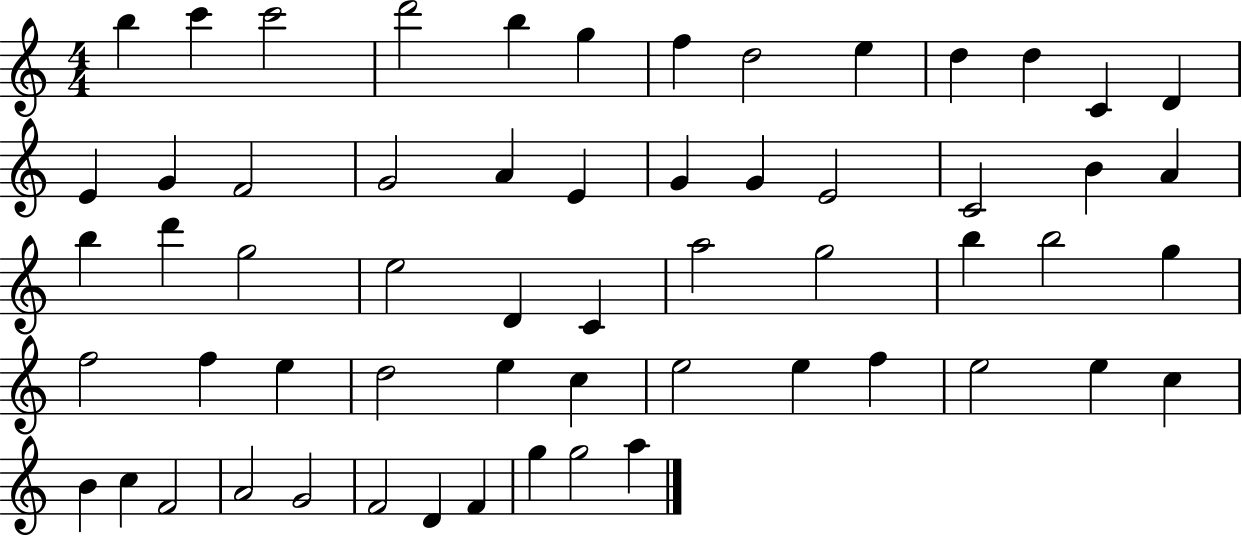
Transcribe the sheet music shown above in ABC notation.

X:1
T:
M:4/4
L:1/8
K:C
b2 c'2 c'4 | d'4 b2 g2 | f2 d4 e2 | d2 d2 C2 D2 |
E2 G2 F4 | G4 A2 E2 | G2 G2 E4 | C4 B2 A2 |
b2 d'2 g4 | e4 D2 C2 | a4 g4 | b2 b4 g2 |
f4 f2 e2 | d4 e2 c2 | e4 e2 f2 | e4 e2 c2 |
B2 c2 F4 | A4 G4 | F4 D2 F2 | g2 g4 a2 |]